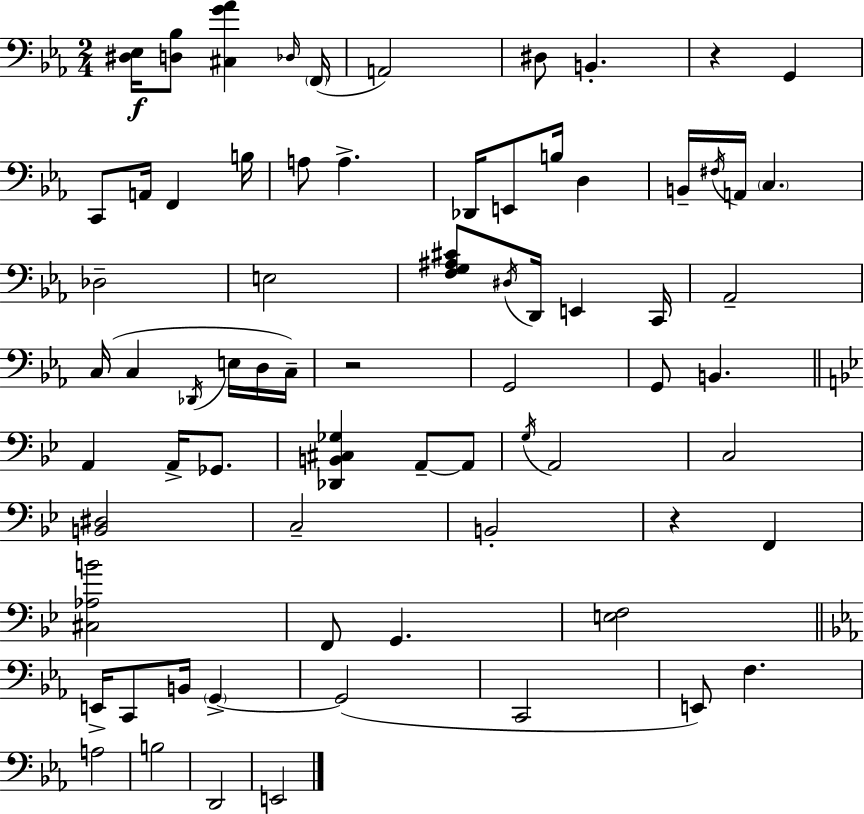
{
  \clef bass
  \numericTimeSignature
  \time 2/4
  \key ees \major
  <dis ees>16\f <d bes>8 <cis g' aes'>4 \grace { des16 }( \parenthesize f,16 | a,2) | dis8 b,4.-. | r4 g,4 | \break c,8 a,16 f,4 b16 | a8 a4.-> | des,16 e,8 b16 d4 | b,16-- \acciaccatura { fis16 } a,16 \parenthesize c4. | \break des2-- | e2 | <f g ais cis'>8 \acciaccatura { dis16 } d,16 e,4 c,16 | aes,2-- | \break c16( c4 \acciaccatura { des,16 } e16 d16 c16--) | r2 | g,2 | g,8 b,4. | \break \bar "||" \break \key bes \major a,4 a,16-> ges,8. | <des, b, cis ges>4 a,8--~ a,8 | \acciaccatura { g16 } a,2 | c2 | \break <b, dis>2 | c2-- | b,2-. | r4 f,4 | \break <cis aes b'>2 | f,8 g,4. | <e f>2 | \bar "||" \break \key c \minor e,16-> c,8 b,16 \parenthesize g,4->~ | g,2( | c,2 | e,8) f4. | \break a2 | b2 | d,2 | e,2 | \break \bar "|."
}